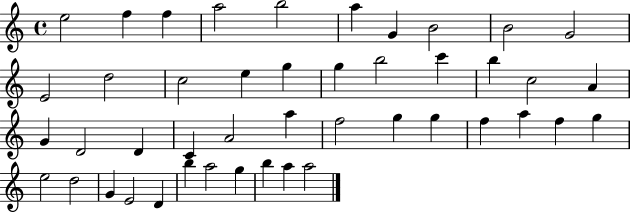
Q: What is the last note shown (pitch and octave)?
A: A5